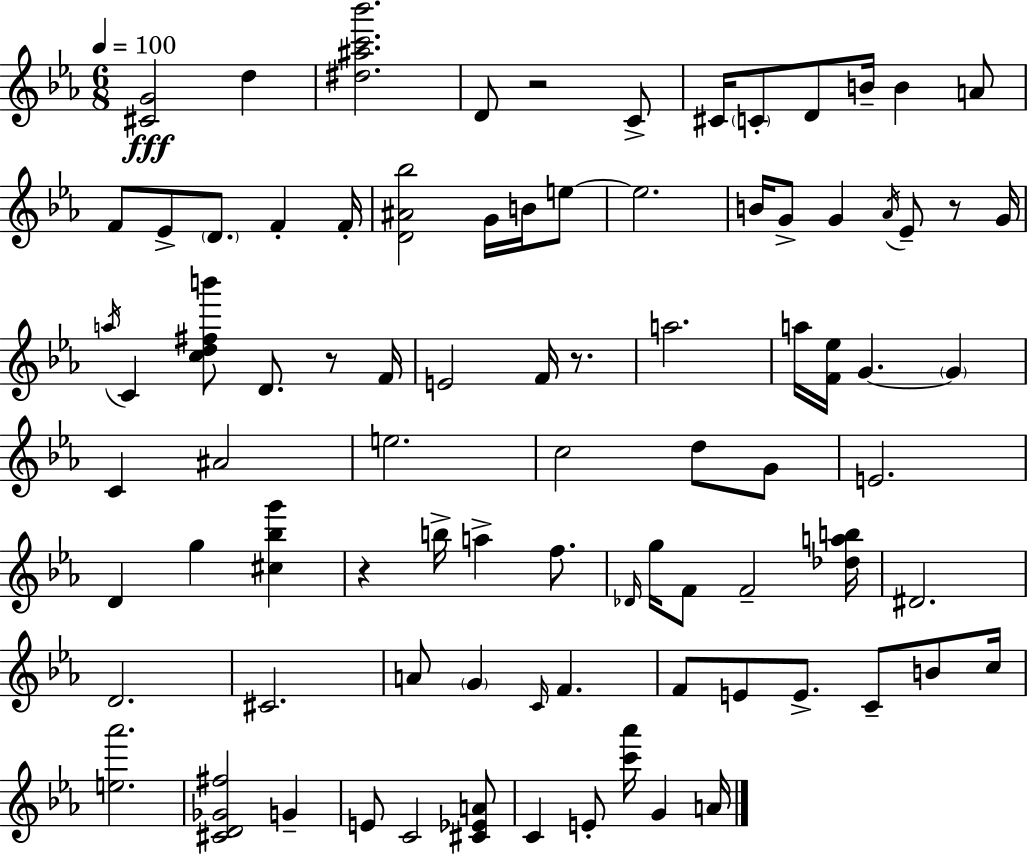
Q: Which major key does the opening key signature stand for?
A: Eb major